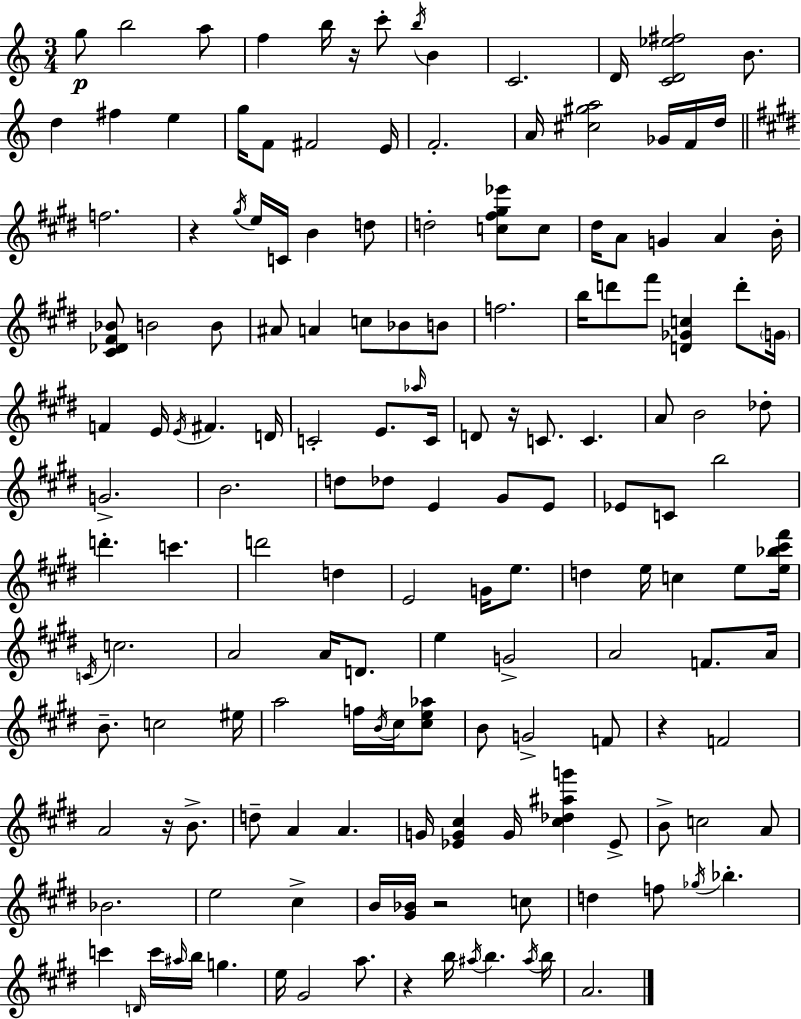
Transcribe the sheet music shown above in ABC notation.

X:1
T:
M:3/4
L:1/8
K:C
!p!g b4 a | f2 b/2 z/2 .c' {/b/2} B2 | C6 | D/2 [CD_e^f]4 B3/2 |
d2 ^f2 e2 | g/2 F ^F4 E/2 | .F6 | A/2 [^c^ga]4 _G/2 F/2 d/2 ||
K:E
=f6 | z2 {/g/2} e/2 =C/2 B2 =d | .=d4 [=cfg_e'] =c | d/2 A =G2 A2 .B/2 |
[C_DF_B] =B4 =B | ^A =A2 =c _B =B | =f6 | b/2 =d' f' [=D_G=c]2 .=d' =G/2 |
=F2 E/2 {/E/2} ^F3 =D/2 | .=C4 E3/2 {_a/2} =C/2 | =D z/2 =C3/2 =C3 | A B4 ._d |
!accent!=G6 | B6 | =d _d E2 G E | _E =C b4 |
.=d'3 =c'3 | =d'4 =d2 | E4 =G/2 e3/2 | =d2 e/2 =c2 e [e_b^c'f']/2 |
{/=C/2} =c6 | A4 A/2 =D3/2 | e2 !accent!=G4 | A4 =F3/2 A/2 |
!tenuto!B3/2 =c4 ^e/2 | a4 =f/2 {/B/2} c/2 [ce_a] | B !accent!=G4 =F | z2 =F4 |
A4 z/2 !accent!B3/2 | !tenuto!=d A2 A3 | =G/2 [_E=Gc]2 =G/2 [c_d^a=g']2 !accent!_E | !accent!B =c4 A |
_B6 | e4 !accent!c2 | B/2 [G_B]/2 z4 =c | =d2 =f {/_g/2} ._b3 |
=c'2 {=D/2} =c'/2 {^a/2} b/2 =g3 | e/2 G4 a3/2 | z2 b/2 {/^a/2} b3 {/^a/2} b/2 | A6 |]